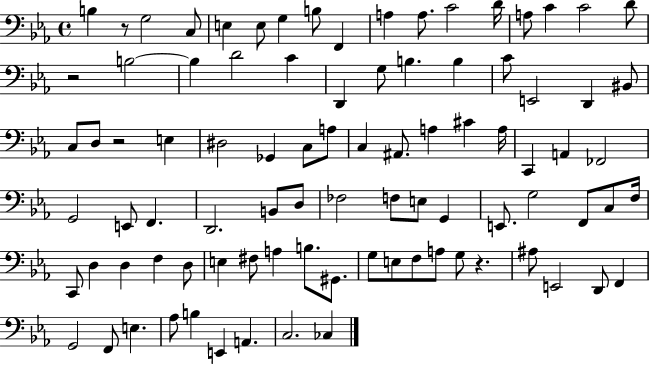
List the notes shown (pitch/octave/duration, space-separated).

B3/q R/e G3/h C3/e E3/q E3/e G3/q B3/e F2/q A3/q A3/e. C4/h D4/s A3/e C4/q C4/h D4/e R/h B3/h B3/q D4/h C4/q D2/q G3/e B3/q. B3/q C4/e E2/h D2/q B#2/e C3/e D3/e R/h E3/q D#3/h Gb2/q C3/e A3/e C3/q A#2/e. A3/q C#4/q A3/s C2/q A2/q Fb2/h G2/h E2/e F2/q. D2/h. B2/e D3/e Fb3/h F3/e E3/e G2/q E2/e. G3/h F2/e C3/e F3/s C2/e D3/q D3/q F3/q D3/e E3/q F#3/e A3/q B3/e. G#2/e. G3/e E3/e F3/e A3/e G3/e R/q. A#3/e E2/h D2/e F2/q G2/h F2/e E3/q. Ab3/e B3/q E2/q A2/q. C3/h. Cb3/q